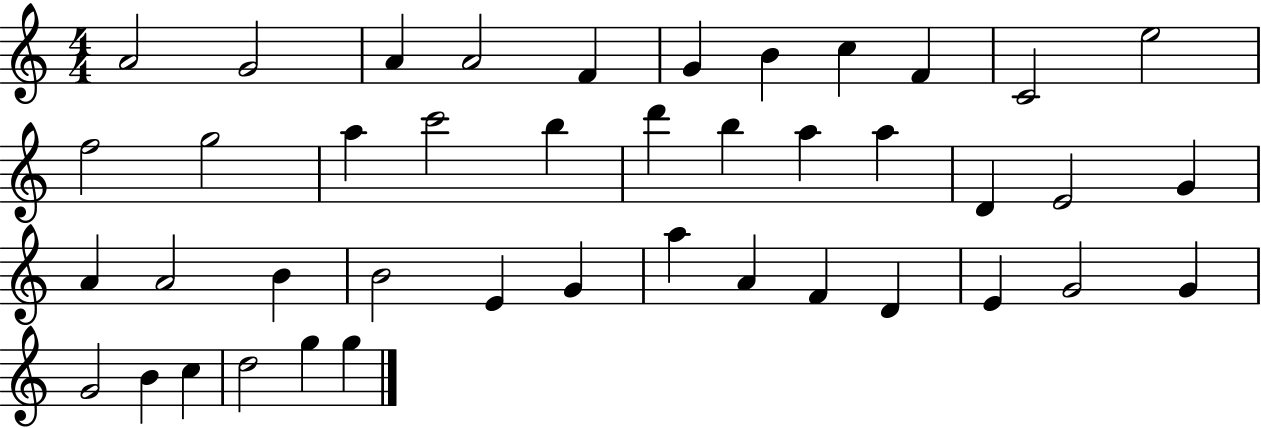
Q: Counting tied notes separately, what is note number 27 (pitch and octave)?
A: B4